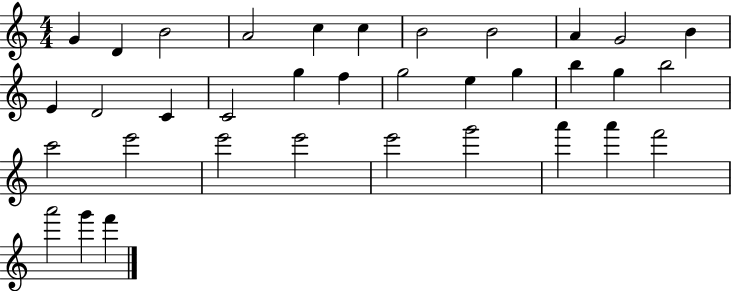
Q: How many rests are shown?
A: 0